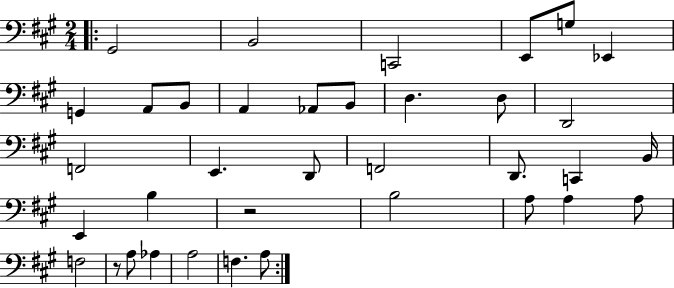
G#2/h B2/h C2/h E2/e G3/e Eb2/q G2/q A2/e B2/e A2/q Ab2/e B2/e D3/q. D3/e D2/h F2/h E2/q. D2/e F2/h D2/e. C2/q B2/s E2/q B3/q R/h B3/h A3/e A3/q A3/e F3/h R/e A3/e Ab3/q A3/h F3/q. A3/e